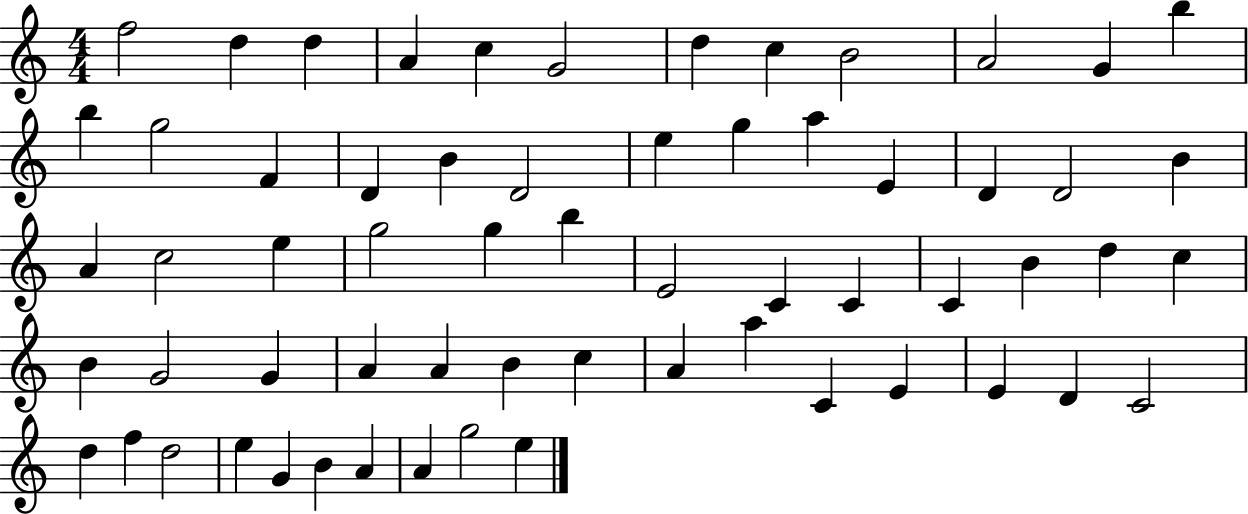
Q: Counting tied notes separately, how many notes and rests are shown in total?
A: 62